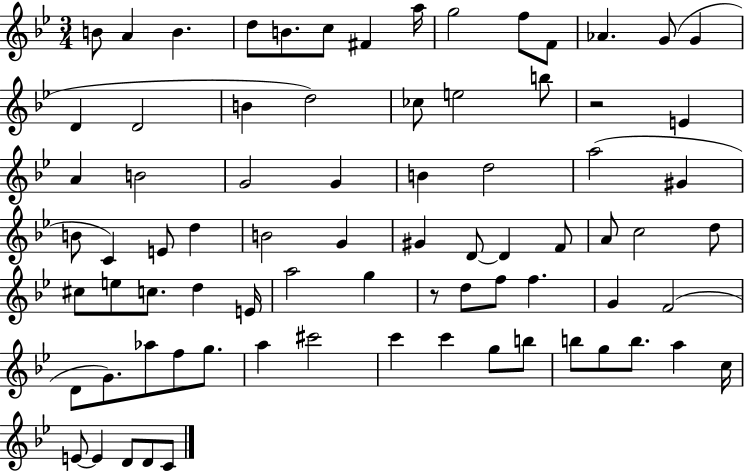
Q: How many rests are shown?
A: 2